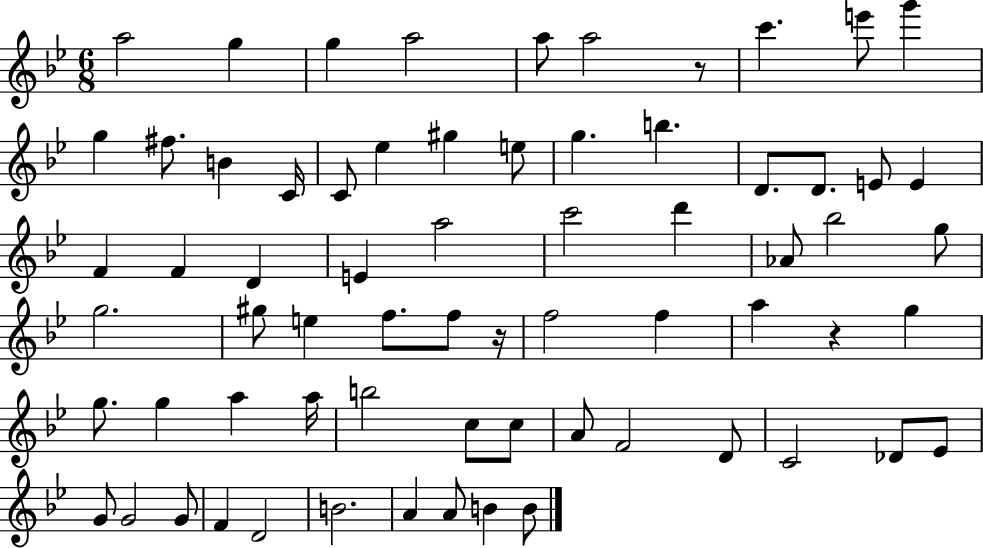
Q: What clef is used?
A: treble